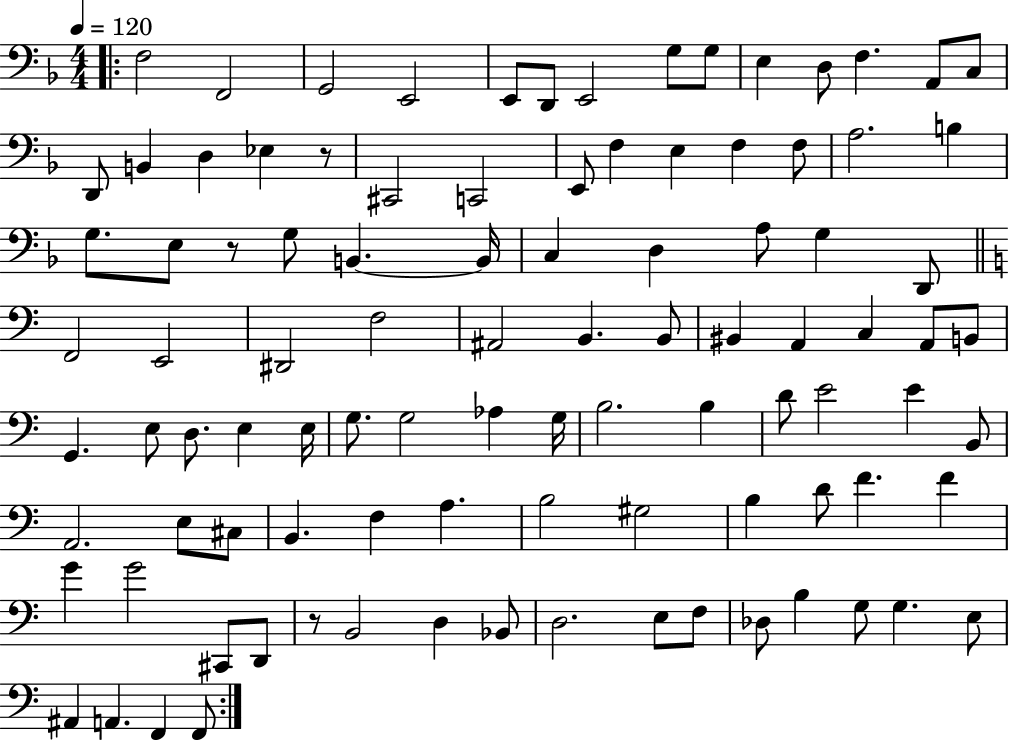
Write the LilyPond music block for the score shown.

{
  \clef bass
  \numericTimeSignature
  \time 4/4
  \key f \major
  \tempo 4 = 120
  \repeat volta 2 { \bar ".|:" f2 f,2 | g,2 e,2 | e,8 d,8 e,2 g8 g8 | e4 d8 f4. a,8 c8 | \break d,8 b,4 d4 ees4 r8 | cis,2 c,2 | e,8 f4 e4 f4 f8 | a2. b4 | \break g8. e8 r8 g8 b,4.~ b,16 | c4 d4 a8 g4 d,8 | \bar "||" \break \key a \minor f,2 e,2 | dis,2 f2 | ais,2 b,4. b,8 | bis,4 a,4 c4 a,8 b,8 | \break g,4. e8 d8. e4 e16 | g8. g2 aes4 g16 | b2. b4 | d'8 e'2 e'4 b,8 | \break a,2. e8 cis8 | b,4. f4 a4. | b2 gis2 | b4 d'8 f'4. f'4 | \break g'4 g'2 cis,8 d,8 | r8 b,2 d4 bes,8 | d2. e8 f8 | des8 b4 g8 g4. e8 | \break ais,4 a,4. f,4 f,8 | }
}